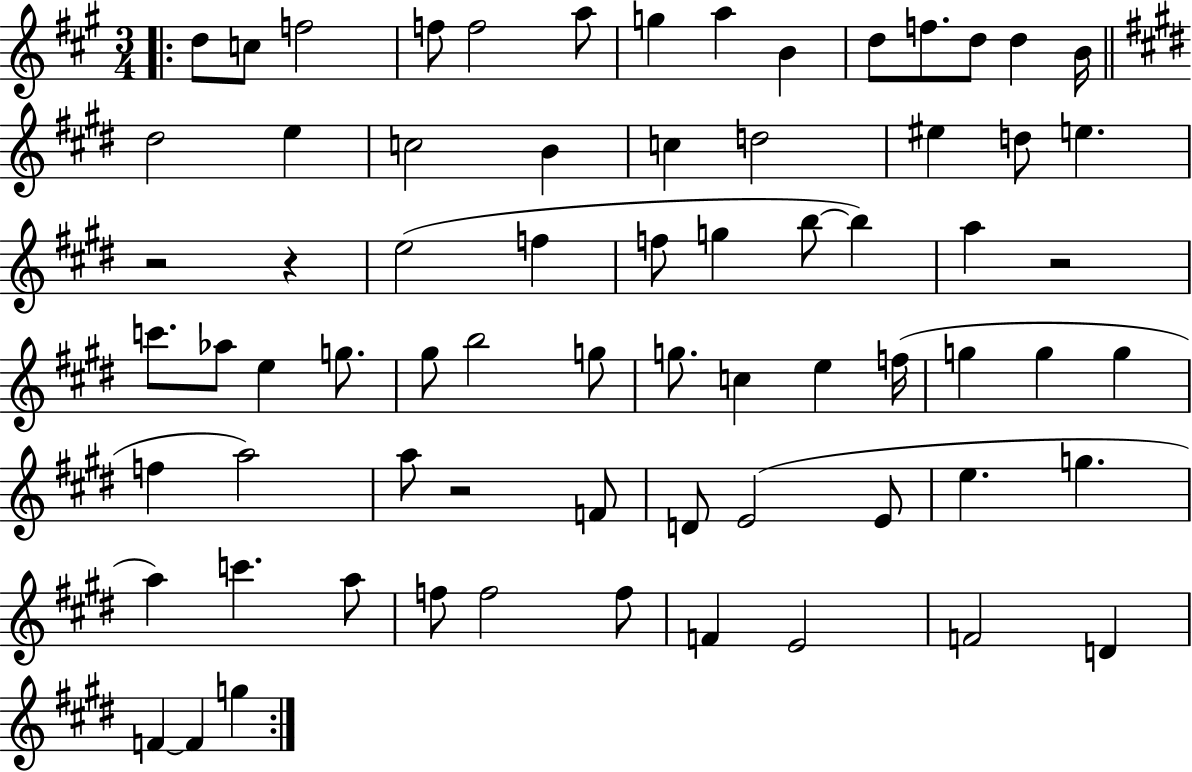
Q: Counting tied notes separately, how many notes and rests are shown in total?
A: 70